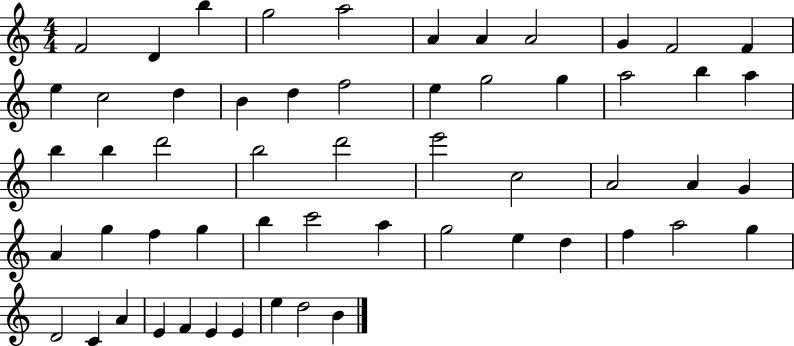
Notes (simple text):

F4/h D4/q B5/q G5/h A5/h A4/q A4/q A4/h G4/q F4/h F4/q E5/q C5/h D5/q B4/q D5/q F5/h E5/q G5/h G5/q A5/h B5/q A5/q B5/q B5/q D6/h B5/h D6/h E6/h C5/h A4/h A4/q G4/q A4/q G5/q F5/q G5/q B5/q C6/h A5/q G5/h E5/q D5/q F5/q A5/h G5/q D4/h C4/q A4/q E4/q F4/q E4/q E4/q E5/q D5/h B4/q